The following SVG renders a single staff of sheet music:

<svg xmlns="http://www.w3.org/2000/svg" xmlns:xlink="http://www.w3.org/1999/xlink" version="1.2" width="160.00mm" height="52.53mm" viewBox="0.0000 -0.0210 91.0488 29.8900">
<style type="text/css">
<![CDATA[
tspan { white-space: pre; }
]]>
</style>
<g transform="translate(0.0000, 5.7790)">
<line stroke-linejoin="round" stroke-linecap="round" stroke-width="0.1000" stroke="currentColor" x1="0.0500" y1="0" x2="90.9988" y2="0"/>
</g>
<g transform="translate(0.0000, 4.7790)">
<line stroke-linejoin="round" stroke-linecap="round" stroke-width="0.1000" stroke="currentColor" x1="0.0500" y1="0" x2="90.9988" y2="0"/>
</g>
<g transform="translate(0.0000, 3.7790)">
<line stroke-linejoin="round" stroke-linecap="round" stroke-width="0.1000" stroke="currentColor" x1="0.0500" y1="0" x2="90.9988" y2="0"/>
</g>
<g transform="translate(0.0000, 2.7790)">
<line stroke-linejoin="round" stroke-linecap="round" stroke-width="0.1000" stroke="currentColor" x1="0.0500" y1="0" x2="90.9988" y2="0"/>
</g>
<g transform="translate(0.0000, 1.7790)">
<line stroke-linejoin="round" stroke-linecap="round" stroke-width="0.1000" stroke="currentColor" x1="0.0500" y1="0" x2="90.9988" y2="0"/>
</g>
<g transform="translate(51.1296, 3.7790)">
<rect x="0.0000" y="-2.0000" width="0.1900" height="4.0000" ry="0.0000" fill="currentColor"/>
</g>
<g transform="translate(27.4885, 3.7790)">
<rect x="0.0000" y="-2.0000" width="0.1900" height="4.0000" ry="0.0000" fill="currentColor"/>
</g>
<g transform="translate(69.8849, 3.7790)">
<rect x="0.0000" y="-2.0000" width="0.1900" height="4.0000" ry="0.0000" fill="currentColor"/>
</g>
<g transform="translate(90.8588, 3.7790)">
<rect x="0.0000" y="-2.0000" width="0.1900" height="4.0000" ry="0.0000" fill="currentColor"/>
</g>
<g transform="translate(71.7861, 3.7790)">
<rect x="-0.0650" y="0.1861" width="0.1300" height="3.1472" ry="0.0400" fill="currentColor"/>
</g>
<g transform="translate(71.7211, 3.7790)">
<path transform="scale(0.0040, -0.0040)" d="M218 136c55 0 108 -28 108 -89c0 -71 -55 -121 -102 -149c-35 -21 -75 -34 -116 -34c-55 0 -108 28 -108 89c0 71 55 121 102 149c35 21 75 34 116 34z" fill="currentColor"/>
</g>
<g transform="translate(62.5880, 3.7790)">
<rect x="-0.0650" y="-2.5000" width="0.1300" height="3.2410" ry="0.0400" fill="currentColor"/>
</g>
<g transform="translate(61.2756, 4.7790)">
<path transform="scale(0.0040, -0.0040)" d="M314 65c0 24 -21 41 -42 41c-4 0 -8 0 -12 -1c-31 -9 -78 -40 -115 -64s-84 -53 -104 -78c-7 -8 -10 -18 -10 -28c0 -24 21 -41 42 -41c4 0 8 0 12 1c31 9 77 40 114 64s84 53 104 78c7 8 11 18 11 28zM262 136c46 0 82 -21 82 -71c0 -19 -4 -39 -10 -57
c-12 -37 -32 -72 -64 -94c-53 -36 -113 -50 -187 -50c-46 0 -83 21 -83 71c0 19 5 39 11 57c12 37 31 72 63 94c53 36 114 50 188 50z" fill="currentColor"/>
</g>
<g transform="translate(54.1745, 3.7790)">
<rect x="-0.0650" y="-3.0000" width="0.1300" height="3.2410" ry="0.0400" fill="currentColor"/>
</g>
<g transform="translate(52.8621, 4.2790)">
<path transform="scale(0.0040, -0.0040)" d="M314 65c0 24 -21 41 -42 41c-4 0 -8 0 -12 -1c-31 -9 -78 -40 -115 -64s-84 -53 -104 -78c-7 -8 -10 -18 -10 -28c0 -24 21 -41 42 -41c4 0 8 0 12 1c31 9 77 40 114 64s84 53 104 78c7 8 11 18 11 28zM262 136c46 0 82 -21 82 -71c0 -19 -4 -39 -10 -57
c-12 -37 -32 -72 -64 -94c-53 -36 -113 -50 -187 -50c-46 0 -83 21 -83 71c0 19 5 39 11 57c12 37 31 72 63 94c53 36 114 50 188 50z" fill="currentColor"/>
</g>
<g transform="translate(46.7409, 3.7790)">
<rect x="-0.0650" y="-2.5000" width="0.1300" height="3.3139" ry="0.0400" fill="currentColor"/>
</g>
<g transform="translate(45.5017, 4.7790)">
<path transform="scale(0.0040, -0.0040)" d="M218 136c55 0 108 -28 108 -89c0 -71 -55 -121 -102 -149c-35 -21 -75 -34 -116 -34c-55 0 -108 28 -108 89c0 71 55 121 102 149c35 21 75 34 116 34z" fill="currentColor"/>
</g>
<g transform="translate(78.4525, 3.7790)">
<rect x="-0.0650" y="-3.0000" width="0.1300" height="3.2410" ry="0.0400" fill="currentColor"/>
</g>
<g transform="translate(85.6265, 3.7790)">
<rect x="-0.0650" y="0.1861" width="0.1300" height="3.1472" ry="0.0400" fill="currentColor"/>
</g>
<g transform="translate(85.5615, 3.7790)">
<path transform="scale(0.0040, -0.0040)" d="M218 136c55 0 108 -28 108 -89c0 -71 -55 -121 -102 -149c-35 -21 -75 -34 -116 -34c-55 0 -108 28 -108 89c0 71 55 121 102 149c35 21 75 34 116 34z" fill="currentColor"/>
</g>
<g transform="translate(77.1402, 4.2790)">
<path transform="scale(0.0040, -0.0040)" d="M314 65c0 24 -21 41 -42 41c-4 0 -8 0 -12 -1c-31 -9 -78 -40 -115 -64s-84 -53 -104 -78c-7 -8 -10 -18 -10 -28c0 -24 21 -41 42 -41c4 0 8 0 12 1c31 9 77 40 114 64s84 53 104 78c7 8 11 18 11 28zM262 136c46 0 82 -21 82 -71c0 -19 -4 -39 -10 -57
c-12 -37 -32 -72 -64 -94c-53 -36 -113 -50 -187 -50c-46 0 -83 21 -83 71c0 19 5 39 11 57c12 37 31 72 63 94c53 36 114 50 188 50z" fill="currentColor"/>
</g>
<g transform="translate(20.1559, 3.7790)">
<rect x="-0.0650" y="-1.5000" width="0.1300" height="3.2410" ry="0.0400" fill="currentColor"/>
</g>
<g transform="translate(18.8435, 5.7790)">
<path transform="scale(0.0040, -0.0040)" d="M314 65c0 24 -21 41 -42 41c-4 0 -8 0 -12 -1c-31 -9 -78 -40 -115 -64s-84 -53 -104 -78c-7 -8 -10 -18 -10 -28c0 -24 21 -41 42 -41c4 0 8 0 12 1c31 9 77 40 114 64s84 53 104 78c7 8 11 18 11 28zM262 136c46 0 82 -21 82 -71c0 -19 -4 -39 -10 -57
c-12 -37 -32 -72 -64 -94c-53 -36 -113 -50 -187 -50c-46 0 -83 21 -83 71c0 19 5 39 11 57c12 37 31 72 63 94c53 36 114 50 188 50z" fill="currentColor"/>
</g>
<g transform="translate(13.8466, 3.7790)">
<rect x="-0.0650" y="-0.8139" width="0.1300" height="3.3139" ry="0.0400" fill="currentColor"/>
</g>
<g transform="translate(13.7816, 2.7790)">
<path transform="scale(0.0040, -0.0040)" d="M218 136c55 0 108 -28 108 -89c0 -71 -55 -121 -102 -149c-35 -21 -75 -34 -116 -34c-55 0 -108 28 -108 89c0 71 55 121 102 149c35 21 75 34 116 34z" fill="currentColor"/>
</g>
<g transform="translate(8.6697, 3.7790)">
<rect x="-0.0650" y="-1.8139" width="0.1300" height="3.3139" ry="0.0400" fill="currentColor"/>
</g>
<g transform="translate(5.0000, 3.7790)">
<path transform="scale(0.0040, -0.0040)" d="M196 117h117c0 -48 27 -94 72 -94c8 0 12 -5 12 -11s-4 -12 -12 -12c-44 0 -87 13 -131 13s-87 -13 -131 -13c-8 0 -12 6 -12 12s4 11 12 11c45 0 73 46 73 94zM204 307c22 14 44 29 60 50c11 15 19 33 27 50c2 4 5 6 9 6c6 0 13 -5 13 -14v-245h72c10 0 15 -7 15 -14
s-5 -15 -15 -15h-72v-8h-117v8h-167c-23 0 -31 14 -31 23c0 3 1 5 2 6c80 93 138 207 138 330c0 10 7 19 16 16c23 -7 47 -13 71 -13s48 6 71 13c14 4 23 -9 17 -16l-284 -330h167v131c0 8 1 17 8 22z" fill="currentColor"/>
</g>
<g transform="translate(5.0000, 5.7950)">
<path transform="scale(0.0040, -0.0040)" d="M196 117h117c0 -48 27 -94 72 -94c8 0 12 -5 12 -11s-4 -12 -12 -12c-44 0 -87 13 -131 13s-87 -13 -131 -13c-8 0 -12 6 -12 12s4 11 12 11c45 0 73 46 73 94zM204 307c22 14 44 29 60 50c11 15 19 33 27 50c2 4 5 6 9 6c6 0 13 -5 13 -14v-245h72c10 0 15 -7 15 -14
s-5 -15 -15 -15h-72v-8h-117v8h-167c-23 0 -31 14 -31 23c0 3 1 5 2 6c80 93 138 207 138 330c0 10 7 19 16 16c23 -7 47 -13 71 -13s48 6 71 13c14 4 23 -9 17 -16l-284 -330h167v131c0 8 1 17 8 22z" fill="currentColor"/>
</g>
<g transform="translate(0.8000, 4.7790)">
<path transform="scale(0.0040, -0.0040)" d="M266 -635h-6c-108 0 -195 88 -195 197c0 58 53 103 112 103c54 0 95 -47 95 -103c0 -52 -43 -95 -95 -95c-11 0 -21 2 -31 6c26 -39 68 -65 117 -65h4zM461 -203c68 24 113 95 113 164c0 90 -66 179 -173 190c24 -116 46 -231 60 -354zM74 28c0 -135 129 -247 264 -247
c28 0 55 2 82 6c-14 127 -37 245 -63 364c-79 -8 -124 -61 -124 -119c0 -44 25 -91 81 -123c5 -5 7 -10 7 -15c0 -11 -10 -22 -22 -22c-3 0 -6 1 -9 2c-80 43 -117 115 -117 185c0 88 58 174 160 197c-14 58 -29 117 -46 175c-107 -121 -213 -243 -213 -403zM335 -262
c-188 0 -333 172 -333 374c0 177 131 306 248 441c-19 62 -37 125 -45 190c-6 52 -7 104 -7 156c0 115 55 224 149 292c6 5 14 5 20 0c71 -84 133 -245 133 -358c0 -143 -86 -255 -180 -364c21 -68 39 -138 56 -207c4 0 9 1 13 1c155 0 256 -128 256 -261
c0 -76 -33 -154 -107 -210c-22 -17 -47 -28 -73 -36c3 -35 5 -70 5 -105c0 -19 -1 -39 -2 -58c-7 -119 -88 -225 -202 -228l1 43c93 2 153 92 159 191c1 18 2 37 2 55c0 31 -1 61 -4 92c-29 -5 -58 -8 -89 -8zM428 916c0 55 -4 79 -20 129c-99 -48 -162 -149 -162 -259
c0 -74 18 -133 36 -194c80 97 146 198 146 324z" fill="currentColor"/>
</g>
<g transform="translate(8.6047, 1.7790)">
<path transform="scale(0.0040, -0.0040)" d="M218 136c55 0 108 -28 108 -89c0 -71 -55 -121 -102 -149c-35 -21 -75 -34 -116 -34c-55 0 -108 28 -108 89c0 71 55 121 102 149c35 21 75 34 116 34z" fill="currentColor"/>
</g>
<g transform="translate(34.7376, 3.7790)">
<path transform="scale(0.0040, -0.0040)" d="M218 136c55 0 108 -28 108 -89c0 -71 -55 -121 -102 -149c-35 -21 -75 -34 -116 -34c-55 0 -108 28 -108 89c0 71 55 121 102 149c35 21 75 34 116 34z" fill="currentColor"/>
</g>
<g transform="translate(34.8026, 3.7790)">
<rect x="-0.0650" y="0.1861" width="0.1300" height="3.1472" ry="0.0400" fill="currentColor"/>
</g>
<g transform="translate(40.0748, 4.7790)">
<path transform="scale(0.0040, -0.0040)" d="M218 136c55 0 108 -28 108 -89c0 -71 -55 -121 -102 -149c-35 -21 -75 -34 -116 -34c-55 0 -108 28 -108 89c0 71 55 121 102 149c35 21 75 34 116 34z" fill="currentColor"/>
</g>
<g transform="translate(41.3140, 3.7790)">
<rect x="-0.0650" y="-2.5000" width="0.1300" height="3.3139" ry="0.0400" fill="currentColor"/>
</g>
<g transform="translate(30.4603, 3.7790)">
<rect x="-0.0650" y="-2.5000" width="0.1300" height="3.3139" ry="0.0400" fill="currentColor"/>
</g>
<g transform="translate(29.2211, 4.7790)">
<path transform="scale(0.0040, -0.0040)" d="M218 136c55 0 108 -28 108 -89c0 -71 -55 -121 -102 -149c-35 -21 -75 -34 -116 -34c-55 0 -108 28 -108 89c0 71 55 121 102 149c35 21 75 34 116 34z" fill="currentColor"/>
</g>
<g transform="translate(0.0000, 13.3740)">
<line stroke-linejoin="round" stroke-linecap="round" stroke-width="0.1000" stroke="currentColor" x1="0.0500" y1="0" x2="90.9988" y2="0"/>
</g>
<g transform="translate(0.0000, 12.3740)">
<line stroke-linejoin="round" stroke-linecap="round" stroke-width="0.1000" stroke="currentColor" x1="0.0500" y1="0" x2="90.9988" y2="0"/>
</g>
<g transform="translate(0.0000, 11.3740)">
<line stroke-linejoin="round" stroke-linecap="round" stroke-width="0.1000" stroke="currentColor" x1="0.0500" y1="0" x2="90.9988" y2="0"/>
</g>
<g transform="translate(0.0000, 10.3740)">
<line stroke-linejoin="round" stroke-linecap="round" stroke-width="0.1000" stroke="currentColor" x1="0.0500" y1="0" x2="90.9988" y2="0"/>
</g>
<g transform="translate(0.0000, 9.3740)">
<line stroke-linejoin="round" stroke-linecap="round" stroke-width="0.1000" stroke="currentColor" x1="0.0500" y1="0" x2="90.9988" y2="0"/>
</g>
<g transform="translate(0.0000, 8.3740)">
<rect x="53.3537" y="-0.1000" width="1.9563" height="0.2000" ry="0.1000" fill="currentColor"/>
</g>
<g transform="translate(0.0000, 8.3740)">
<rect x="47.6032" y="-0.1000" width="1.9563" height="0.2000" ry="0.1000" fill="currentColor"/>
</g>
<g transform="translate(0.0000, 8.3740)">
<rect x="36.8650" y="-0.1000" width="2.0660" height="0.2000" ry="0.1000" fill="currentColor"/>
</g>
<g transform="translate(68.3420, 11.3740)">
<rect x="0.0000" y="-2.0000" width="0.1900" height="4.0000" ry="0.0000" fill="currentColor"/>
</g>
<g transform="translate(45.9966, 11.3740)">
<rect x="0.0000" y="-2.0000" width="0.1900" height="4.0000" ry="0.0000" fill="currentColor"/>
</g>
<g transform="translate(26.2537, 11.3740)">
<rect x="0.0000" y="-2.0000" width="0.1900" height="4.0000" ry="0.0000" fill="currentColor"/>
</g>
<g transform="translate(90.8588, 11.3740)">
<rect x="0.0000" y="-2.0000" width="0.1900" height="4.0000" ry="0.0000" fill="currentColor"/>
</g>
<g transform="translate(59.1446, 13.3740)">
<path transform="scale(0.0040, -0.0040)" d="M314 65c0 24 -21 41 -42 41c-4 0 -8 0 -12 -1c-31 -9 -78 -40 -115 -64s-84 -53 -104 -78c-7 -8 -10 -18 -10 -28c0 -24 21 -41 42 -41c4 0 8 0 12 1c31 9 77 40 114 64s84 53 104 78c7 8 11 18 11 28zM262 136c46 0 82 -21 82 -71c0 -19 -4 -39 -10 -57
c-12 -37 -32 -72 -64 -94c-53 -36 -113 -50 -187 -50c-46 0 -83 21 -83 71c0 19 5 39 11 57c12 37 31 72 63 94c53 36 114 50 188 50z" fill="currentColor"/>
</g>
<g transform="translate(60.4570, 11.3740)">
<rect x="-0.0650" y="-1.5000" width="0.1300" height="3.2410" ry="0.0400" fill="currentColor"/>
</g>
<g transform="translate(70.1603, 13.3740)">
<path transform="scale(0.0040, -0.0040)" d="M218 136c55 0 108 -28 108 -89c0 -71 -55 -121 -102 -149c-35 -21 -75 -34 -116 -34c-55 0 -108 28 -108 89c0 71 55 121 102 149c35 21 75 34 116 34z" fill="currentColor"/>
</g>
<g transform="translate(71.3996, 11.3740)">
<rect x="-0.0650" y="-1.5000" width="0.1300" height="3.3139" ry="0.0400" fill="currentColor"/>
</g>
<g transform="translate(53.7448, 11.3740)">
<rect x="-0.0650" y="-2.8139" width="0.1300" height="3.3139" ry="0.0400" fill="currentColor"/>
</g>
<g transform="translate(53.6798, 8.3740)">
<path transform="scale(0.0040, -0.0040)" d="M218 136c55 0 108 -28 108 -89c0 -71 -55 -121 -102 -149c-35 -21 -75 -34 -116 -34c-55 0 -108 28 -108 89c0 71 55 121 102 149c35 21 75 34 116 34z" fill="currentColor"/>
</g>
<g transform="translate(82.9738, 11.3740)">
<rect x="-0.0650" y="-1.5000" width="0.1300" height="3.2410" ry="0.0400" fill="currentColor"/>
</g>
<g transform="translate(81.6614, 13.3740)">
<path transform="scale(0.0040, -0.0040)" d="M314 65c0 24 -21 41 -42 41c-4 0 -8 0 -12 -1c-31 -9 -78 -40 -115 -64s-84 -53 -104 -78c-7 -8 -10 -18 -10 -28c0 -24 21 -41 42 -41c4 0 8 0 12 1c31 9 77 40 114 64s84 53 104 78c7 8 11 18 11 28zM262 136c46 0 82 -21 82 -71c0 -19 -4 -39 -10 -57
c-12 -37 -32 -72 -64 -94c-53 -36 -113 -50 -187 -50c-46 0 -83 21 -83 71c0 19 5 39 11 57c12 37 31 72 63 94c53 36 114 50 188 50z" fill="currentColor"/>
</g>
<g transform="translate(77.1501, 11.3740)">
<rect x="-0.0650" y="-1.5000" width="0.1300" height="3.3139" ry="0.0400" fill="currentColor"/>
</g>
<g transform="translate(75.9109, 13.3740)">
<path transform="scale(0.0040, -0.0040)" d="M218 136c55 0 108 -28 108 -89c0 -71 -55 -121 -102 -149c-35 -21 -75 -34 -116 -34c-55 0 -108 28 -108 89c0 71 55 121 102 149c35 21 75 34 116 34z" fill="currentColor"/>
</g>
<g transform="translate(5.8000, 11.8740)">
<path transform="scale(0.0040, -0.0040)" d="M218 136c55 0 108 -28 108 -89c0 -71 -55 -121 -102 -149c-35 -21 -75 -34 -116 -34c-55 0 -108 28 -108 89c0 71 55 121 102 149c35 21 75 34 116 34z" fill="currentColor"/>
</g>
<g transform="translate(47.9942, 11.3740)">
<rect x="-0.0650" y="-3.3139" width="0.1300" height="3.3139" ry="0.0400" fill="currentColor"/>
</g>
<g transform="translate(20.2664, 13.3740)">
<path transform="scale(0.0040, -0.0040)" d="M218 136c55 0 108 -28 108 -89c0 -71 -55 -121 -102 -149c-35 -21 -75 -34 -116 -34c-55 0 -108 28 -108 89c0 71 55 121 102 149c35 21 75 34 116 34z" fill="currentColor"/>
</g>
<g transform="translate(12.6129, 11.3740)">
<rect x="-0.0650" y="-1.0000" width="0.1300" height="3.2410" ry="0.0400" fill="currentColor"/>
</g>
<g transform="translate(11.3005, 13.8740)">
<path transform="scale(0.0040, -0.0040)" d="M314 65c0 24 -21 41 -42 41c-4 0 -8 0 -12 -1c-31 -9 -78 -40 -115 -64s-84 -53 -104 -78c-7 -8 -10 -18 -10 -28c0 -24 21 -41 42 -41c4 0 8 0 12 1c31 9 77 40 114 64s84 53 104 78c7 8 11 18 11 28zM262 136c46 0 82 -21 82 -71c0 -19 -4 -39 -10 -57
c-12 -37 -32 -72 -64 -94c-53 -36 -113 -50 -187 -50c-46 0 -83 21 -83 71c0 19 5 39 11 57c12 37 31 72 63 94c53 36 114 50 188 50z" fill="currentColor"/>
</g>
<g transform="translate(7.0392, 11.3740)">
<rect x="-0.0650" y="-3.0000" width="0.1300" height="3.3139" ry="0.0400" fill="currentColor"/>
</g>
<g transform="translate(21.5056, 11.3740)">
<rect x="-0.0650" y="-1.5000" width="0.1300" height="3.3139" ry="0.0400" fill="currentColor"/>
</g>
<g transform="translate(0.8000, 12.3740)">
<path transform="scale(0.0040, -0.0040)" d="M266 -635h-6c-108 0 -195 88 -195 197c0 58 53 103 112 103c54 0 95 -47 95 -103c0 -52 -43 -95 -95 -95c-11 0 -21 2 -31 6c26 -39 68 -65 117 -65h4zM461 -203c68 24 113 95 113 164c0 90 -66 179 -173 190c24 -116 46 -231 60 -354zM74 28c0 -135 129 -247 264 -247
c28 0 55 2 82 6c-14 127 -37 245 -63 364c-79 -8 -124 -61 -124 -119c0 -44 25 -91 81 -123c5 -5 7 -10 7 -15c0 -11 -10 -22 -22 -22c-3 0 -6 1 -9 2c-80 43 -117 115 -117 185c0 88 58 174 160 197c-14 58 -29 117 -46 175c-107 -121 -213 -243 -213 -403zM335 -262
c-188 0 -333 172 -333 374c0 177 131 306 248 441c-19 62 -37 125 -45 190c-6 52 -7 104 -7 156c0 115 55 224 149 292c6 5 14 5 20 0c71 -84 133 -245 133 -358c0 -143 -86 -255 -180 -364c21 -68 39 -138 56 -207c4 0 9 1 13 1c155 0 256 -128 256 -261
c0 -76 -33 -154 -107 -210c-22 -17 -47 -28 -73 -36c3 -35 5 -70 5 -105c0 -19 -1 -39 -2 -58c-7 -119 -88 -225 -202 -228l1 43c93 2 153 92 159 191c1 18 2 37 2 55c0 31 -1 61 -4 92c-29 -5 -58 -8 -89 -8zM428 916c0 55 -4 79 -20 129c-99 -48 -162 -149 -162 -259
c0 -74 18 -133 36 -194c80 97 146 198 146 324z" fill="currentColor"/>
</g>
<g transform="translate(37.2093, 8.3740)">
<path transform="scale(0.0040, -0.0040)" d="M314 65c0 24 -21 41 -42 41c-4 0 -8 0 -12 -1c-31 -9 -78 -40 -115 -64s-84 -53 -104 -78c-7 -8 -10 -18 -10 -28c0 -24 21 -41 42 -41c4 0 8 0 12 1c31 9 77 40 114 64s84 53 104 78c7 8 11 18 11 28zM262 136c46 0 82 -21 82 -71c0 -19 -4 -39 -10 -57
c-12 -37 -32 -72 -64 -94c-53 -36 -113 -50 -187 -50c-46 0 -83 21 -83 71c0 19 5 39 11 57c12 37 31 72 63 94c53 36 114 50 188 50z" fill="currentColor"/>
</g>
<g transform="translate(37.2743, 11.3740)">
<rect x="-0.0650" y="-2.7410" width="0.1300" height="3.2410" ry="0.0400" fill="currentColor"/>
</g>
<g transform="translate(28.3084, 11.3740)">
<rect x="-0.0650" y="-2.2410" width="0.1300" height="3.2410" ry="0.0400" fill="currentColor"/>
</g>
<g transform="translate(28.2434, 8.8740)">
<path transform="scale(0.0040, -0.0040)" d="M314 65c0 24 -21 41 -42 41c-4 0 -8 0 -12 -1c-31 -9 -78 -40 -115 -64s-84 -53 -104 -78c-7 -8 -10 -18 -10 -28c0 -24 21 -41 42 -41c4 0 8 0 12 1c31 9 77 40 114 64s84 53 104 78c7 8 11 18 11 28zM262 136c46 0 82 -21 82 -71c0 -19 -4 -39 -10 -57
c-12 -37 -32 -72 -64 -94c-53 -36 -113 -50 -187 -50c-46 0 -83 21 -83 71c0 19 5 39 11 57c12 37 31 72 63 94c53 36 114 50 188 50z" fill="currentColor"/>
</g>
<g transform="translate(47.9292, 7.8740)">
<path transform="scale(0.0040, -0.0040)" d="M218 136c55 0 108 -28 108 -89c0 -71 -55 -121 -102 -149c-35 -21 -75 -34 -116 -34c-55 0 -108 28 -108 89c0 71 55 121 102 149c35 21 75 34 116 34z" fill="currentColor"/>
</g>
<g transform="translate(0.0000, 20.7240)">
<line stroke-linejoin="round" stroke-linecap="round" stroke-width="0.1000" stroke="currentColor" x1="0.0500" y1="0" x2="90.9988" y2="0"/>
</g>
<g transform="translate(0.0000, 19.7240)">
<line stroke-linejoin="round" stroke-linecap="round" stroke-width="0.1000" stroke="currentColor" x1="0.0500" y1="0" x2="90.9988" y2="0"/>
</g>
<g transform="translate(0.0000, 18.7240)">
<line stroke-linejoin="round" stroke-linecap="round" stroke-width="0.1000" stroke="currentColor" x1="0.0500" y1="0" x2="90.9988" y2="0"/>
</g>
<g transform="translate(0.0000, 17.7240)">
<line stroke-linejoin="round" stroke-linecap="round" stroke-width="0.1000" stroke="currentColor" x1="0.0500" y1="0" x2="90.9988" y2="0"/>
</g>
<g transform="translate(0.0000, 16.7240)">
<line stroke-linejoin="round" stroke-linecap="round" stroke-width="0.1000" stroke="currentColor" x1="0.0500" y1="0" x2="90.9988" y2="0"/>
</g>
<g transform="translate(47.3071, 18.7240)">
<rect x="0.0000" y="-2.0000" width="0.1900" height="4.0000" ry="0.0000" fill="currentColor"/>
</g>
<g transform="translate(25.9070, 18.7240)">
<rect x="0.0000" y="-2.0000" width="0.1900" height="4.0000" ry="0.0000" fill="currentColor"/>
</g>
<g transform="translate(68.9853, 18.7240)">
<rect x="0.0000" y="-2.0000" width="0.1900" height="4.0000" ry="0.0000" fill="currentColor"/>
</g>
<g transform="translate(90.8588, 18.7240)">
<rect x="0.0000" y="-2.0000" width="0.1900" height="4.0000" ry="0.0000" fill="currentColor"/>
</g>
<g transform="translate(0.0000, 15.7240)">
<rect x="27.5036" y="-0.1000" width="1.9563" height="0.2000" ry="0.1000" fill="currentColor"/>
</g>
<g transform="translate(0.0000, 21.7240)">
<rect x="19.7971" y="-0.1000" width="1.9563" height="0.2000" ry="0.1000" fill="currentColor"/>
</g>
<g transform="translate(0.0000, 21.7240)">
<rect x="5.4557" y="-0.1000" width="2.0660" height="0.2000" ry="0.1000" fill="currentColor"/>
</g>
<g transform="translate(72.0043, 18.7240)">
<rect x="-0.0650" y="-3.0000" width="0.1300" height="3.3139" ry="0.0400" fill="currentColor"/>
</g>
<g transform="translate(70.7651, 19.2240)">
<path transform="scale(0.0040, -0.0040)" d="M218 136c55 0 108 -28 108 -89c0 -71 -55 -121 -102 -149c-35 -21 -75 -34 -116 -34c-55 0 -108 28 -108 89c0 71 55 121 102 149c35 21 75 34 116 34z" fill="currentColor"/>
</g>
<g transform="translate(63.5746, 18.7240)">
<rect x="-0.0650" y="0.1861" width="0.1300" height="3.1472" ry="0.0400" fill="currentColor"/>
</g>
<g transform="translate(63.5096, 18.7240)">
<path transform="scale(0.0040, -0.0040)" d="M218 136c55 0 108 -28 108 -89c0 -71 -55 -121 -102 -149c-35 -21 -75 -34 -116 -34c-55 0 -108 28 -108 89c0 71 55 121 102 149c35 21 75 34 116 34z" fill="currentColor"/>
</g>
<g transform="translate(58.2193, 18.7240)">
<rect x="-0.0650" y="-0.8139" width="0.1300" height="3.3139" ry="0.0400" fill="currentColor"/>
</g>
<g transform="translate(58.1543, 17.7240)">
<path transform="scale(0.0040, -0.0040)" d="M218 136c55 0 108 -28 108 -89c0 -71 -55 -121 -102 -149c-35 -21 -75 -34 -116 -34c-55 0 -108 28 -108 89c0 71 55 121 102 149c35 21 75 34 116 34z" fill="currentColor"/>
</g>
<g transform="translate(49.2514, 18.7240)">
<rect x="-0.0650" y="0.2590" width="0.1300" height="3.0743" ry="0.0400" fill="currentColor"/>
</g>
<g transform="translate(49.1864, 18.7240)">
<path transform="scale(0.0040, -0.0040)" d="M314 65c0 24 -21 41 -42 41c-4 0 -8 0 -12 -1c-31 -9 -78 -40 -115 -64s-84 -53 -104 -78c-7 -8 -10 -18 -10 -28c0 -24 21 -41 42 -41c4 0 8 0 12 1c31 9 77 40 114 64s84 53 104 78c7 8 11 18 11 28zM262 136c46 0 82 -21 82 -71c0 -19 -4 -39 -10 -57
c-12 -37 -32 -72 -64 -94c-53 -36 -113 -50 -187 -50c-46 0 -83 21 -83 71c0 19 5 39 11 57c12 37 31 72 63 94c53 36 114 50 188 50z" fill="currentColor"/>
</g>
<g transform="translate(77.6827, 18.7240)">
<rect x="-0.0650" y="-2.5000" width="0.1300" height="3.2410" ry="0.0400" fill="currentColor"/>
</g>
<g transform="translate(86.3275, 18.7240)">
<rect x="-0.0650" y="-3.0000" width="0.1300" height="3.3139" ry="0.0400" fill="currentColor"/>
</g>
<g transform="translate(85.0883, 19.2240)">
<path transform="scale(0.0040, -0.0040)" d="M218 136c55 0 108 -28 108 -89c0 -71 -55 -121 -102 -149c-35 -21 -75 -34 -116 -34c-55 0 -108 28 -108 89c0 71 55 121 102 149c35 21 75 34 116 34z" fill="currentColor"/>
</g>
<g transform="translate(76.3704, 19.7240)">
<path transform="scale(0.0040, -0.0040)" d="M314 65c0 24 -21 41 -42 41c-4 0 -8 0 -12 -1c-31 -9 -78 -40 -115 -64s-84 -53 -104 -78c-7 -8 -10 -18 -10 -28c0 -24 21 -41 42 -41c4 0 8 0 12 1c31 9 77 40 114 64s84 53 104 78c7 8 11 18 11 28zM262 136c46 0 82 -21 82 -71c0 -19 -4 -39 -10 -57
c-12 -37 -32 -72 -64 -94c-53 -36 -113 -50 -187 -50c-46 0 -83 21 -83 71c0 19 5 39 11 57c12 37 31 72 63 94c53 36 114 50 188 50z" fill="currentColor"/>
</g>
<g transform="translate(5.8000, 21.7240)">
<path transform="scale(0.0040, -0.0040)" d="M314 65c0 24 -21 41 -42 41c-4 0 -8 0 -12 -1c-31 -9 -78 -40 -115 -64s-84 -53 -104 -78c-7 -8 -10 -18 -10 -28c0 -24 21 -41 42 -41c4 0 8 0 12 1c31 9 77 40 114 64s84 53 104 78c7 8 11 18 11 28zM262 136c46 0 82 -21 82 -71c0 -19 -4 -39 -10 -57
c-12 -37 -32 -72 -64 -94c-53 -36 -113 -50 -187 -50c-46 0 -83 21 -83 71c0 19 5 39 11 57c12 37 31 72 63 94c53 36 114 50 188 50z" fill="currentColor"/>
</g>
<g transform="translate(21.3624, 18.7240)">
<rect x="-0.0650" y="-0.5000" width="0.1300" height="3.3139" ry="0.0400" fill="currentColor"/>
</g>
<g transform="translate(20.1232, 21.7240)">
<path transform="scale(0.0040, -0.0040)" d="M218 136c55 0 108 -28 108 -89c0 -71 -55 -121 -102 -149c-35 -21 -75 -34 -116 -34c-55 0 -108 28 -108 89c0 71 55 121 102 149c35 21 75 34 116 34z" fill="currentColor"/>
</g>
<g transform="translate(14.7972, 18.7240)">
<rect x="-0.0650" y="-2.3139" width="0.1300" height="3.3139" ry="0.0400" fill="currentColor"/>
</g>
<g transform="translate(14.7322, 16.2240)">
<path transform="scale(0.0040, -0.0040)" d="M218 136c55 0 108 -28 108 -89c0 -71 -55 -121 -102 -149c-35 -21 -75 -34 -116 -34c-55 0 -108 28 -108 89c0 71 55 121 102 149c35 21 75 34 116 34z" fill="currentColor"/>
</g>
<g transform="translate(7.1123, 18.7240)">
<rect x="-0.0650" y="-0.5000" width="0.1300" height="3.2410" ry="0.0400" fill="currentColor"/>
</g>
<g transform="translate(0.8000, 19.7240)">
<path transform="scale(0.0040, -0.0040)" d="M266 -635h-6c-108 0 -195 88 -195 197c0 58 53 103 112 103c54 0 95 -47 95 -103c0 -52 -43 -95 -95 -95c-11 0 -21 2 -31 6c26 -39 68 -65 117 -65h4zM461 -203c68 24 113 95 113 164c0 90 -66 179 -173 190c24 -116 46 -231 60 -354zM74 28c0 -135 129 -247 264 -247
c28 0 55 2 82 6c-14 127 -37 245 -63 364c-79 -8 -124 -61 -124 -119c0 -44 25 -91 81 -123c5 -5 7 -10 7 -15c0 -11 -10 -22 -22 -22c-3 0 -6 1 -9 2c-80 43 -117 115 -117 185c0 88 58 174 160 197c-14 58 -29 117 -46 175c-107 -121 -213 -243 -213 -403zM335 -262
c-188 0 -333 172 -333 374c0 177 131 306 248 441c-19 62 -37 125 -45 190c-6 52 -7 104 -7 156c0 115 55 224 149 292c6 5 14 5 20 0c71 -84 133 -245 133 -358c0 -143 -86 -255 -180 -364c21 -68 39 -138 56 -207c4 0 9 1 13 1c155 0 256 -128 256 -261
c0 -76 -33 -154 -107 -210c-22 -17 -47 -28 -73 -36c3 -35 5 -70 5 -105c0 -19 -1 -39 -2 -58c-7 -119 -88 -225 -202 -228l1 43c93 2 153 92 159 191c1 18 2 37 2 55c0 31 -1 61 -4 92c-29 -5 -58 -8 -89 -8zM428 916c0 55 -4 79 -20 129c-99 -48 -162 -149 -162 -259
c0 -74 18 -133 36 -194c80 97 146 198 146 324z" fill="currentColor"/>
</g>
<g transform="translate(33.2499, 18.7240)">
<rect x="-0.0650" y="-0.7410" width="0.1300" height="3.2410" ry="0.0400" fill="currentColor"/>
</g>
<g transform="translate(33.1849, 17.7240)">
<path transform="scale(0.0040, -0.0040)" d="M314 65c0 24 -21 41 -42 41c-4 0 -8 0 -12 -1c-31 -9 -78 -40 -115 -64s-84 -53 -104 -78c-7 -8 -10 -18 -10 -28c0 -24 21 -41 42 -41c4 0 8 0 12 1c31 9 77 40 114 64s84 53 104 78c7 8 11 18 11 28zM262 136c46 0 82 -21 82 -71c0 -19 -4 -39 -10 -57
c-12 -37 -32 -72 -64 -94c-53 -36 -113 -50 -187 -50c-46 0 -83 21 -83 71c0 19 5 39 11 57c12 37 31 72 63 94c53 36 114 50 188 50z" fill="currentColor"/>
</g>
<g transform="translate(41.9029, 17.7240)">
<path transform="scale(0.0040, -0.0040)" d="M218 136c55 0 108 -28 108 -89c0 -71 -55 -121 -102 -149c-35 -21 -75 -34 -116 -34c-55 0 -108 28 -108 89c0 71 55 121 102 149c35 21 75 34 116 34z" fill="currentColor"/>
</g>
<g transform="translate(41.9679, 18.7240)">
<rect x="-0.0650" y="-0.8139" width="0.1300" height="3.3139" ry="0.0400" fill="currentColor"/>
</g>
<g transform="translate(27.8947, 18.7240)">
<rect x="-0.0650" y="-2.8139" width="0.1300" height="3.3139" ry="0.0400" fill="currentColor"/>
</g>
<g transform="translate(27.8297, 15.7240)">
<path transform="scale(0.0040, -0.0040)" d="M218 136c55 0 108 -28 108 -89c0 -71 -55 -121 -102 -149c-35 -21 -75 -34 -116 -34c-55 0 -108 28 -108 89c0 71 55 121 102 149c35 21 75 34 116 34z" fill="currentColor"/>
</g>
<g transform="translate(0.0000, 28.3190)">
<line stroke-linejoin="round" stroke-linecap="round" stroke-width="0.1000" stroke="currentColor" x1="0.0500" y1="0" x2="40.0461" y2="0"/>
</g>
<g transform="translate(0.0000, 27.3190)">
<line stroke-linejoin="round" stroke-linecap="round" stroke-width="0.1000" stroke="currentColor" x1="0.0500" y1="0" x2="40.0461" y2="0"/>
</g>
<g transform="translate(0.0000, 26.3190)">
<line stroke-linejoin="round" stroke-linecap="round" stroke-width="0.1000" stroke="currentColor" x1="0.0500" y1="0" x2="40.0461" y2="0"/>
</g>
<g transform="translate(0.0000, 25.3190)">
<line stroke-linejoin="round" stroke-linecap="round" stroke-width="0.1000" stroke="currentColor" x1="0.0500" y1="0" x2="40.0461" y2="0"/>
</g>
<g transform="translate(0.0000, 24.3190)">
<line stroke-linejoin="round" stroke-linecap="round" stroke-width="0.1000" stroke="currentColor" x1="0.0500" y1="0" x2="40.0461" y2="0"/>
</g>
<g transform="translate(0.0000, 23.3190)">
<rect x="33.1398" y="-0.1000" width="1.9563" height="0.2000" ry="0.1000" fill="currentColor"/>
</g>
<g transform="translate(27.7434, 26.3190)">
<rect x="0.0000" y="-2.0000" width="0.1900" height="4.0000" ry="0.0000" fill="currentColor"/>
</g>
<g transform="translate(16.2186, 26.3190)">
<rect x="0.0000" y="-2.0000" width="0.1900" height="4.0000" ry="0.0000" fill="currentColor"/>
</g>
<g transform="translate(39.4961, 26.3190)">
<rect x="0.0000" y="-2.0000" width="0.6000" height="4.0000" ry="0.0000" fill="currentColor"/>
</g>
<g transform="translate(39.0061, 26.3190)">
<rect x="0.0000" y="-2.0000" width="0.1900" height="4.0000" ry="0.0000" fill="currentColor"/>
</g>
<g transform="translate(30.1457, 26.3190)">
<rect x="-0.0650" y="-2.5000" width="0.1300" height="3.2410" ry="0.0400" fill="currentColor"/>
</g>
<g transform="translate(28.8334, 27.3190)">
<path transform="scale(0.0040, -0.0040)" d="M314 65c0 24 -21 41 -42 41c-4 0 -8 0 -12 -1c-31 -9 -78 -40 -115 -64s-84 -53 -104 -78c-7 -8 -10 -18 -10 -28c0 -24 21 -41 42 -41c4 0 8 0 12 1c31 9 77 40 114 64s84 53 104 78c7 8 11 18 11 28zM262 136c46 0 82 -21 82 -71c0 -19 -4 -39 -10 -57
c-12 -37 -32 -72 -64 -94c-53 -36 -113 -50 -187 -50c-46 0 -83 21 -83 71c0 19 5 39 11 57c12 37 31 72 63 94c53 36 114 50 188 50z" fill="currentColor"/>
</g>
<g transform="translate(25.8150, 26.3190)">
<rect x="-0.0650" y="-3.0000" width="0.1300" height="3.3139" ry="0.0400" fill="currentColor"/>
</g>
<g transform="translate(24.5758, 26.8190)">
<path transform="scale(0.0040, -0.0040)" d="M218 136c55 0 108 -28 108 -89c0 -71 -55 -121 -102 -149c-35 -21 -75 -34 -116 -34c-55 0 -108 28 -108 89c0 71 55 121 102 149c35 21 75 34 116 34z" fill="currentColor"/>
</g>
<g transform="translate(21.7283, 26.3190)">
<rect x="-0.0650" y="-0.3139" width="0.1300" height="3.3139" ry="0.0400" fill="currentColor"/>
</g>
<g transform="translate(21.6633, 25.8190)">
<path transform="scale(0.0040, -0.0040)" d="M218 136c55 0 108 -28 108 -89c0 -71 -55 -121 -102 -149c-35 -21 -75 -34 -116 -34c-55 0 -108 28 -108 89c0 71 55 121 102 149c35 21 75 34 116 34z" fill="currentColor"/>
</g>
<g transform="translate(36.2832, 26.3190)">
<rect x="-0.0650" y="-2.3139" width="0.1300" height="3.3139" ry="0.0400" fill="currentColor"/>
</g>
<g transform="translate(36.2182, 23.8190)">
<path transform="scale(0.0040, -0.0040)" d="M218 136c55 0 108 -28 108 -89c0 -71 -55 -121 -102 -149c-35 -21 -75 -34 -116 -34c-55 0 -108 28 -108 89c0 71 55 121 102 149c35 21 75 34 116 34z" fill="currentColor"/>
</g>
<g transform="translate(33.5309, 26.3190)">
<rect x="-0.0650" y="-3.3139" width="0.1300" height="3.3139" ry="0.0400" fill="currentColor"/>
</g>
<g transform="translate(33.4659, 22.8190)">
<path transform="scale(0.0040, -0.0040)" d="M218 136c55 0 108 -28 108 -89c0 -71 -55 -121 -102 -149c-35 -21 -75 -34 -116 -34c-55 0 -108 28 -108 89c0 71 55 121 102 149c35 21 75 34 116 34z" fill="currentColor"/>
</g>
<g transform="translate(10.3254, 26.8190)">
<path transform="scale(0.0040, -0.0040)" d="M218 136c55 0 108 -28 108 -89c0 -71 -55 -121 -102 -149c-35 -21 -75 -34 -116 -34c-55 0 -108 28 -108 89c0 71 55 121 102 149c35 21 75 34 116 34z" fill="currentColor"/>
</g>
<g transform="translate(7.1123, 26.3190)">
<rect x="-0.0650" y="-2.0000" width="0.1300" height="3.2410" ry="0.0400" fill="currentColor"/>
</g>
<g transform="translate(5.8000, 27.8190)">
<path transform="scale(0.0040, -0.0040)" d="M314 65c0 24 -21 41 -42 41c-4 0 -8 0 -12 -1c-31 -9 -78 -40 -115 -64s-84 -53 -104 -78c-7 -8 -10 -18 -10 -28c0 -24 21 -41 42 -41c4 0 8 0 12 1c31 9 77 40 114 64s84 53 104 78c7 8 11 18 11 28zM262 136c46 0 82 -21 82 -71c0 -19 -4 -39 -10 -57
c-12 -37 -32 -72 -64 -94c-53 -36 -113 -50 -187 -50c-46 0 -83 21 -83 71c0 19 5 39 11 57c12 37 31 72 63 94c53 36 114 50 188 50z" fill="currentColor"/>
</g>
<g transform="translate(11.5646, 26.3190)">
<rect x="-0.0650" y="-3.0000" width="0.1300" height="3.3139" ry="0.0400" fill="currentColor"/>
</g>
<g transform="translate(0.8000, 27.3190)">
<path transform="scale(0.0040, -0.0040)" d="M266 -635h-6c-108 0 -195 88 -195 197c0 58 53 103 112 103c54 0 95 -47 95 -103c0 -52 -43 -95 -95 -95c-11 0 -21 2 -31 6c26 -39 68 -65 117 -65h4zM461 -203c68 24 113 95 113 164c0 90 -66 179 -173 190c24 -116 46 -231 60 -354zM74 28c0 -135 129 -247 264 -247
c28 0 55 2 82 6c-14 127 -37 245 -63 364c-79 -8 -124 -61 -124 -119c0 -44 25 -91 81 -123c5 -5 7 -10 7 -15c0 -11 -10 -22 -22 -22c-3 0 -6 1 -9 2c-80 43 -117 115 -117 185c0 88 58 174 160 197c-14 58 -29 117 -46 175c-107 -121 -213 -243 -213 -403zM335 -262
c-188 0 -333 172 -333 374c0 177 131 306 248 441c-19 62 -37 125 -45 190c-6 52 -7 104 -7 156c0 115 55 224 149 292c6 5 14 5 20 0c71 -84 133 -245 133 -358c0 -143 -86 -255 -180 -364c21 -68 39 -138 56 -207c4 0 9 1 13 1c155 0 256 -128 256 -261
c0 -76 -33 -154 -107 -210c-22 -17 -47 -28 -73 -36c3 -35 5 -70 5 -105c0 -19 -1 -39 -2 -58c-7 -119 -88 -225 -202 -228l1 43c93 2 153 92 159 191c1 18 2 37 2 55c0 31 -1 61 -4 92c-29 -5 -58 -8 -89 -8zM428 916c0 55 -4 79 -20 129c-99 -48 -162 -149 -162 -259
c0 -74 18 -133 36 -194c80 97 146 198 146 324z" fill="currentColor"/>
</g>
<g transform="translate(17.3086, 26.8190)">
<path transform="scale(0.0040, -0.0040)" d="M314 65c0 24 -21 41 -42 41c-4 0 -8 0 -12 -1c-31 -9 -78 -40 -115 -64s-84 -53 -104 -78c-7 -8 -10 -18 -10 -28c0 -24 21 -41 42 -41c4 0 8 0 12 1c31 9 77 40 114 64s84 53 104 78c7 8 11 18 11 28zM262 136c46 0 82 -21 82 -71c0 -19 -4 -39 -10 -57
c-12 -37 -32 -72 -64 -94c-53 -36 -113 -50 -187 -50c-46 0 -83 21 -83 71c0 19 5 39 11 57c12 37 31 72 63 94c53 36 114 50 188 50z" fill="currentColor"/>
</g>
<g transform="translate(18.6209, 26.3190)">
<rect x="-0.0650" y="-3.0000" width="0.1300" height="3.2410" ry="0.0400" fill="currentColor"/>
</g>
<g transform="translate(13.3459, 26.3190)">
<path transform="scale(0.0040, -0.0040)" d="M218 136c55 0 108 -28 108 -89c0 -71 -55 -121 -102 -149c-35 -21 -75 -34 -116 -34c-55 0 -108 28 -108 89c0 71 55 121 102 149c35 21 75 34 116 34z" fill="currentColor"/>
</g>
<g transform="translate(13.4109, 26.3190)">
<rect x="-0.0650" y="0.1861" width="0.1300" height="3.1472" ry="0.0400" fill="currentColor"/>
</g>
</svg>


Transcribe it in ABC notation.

X:1
T:
M:4/4
L:1/8
K:C
f2 d2 E4 | G2 B2 G2 G2 | A4 G4 | B2 A4 B2 |
A2 D4 E2 | g4 a4 | b2 a2 E4 | E2 E2 E4 |
C4 g2 C2 | a2 d4 d2 | B4 d2 B2 | A2 G4 A2 |
F4 A2 B2 | A4 c2 A2 | G4 b2 g2 |]